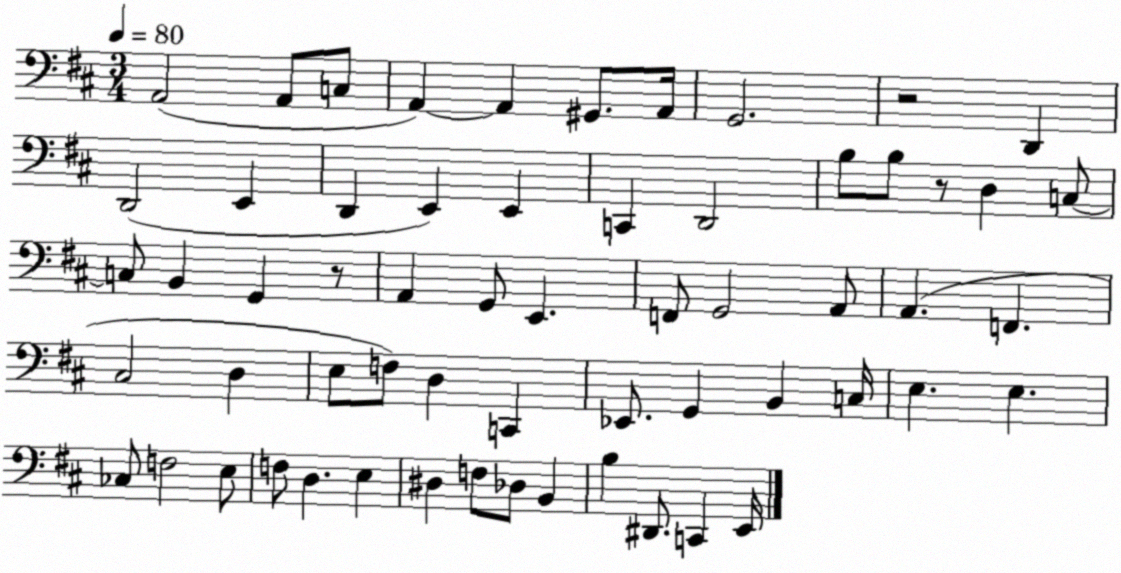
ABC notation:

X:1
T:
M:3/4
L:1/8
Q:1/4=80
K:D clef=bass
(A,,4 A,, =C, | A,,2-) A,,2 ^G,,3/2 A,,/2 | G,,6 | z4 D,,2 |
(D,,4 E,,2 | D,,2 E,,2) E,,2 | =C,,2 D,,4 | B, B, z D,2 =C,- |
=C, B,,2 G,,2 z | A,,2 G,, E,,3 | =F,, G,,4 A,, | (A,,3 =F,,3 |
C,4 D,2 | E, =F,) D,2 =C,,2 | _E,,3/2 G,,2 B,,2 =C,/2 | E,3 E,3 |
_C, =F,4 E, | =F, D,3 E,2 | ^D,2 =F, _D, B,,2 | B,2 ^D,,3/2 =C,,2 E,,/2 |]